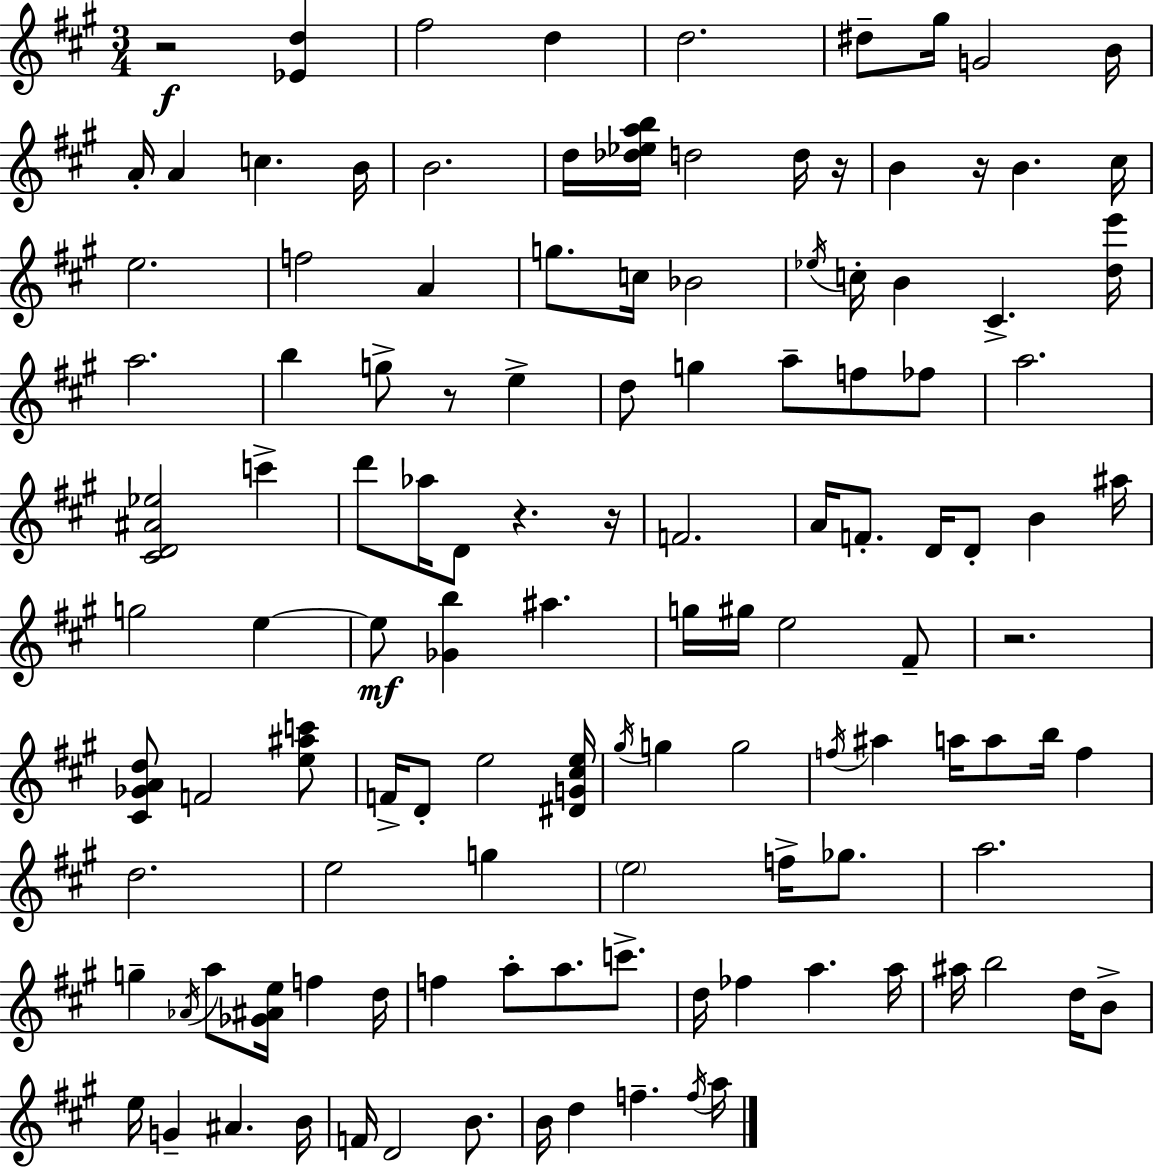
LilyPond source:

{
  \clef treble
  \numericTimeSignature
  \time 3/4
  \key a \major
  r2\f <ees' d''>4 | fis''2 d''4 | d''2. | dis''8-- gis''16 g'2 b'16 | \break a'16-. a'4 c''4. b'16 | b'2. | d''16 <des'' ees'' a'' b''>16 d''2 d''16 r16 | b'4 r16 b'4. cis''16 | \break e''2. | f''2 a'4 | g''8. c''16 bes'2 | \acciaccatura { ees''16 } c''16-. b'4 cis'4.-> <d'' e'''>16 | \break a''2. | b''4 g''8-> r8 e''4-> | d''8 g''4 a''8-- f''8 fes''8 | a''2. | \break <cis' d' ais' ees''>2 c'''4-> | d'''8 aes''16 d'8 r4. r16 | f'2. | a'16 f'8.-. d'16 d'8-. b'4 ais''16 | \break g''2 e''4~ | e''8\mf <ges' b''>4 ais''4. | g''16 gis''16 e''2 fis'8-- | r2. | \break <cis' ges' a' d''>8 f'2 <e'' ais'' c'''>8 | f'16-> d'8-. e''2 <dis' g' cis'' e''>16 | \acciaccatura { gis''16 } g''4 g''2 | \acciaccatura { f''16 } ais''4 a''16 a''8 b''16 f''4 | \break d''2. | e''2 g''4 | \parenthesize e''2 f''16-> ges''8. | a''2. | \break g''4-- \acciaccatura { aes'16 } a''8 <ges' ais' e''>16 f''4 d''16 | f''4 a''8-. a''8. c'''8.-> | d''16 fes''4 a''4. a''16 | ais''16 b''2 d''16 b'8-> | \break e''16 g'4-- ais'4. b'16 | f'16 d'2 b'8. | b'16 d''4 f''4.-- \acciaccatura { f''16 } a''16 | \bar "|."
}